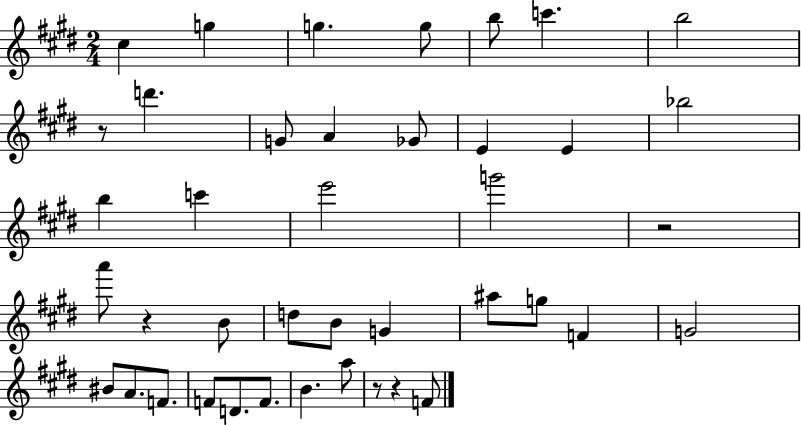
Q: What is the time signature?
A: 2/4